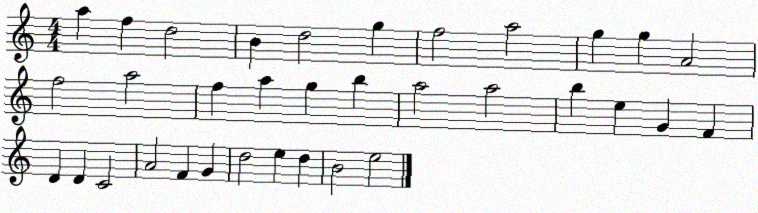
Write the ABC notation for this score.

X:1
T:
M:4/4
L:1/8
K:C
a2 f2 d4 | B2 d4 g2 | f4 a4 | g2 g2 A4 |
f4 a4 | f2 a2 g2 b2 | a4 a4 | b2 e2 G2 F2 |
D2 D2 C4 | A4 F2 G2 | d4 e2 d2 | B4 e4 |]